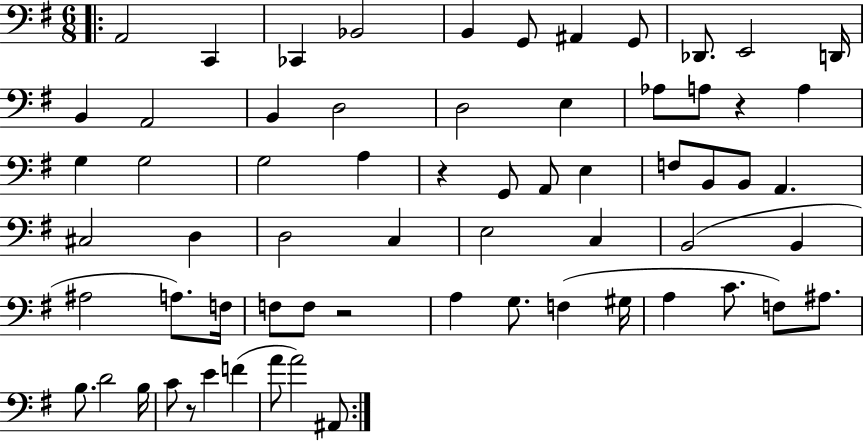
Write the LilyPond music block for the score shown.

{
  \clef bass
  \numericTimeSignature
  \time 6/8
  \key g \major
  \repeat volta 2 { \bar ".|:" a,2 c,4 | ces,4 bes,2 | b,4 g,8 ais,4 g,8 | des,8. e,2 d,16 | \break b,4 a,2 | b,4 d2 | d2 e4 | aes8 a8 r4 a4 | \break g4 g2 | g2 a4 | r4 g,8 a,8 e4 | f8 b,8 b,8 a,4. | \break cis2 d4 | d2 c4 | e2 c4 | b,2( b,4 | \break ais2 a8.) f16 | f8 f8 r2 | a4 g8. f4( gis16 | a4 c'8. f8) ais8. | \break b8. d'2 b16 | c'8 r8 e'4 f'4( | a'8 a'2) ais,8 | }
}